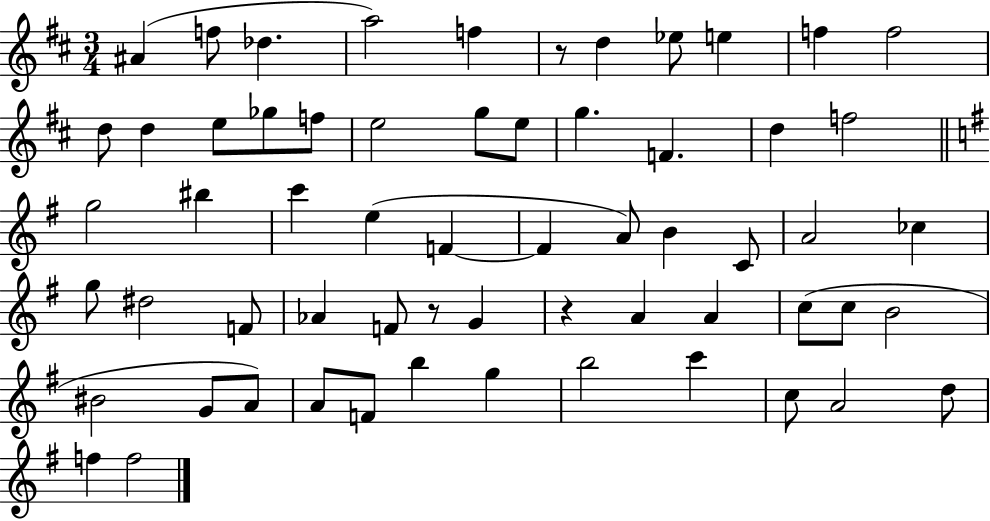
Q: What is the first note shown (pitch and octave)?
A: A#4